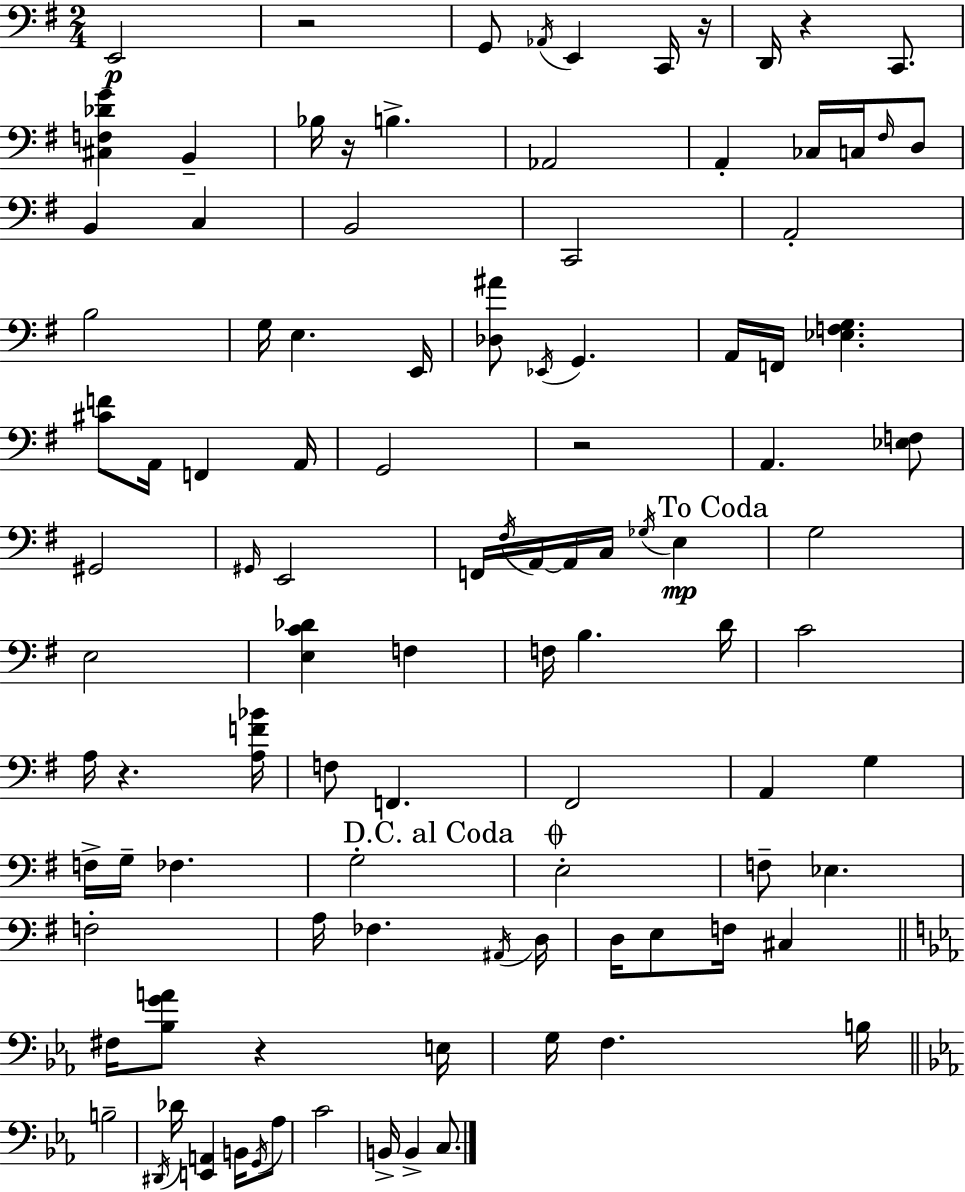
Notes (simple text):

E2/h R/h G2/e {Ab2/s} E2/q C2/s R/s D2/s R/q C2/e. [C#3,F3,Db4,G4]/q B2/q Bb3/s R/s B3/q. Ab2/h A2/q Cb3/s C3/s {F#3/s} D3/e B2/q C3/q B2/h C2/h A2/h B3/h G3/s E3/q. E2/s [Db3,A#4]/e {Eb2/s} G2/q. A2/s F2/s [Eb3,F3,G3]/q. [C#4,F4]/e A2/s F2/q A2/s G2/h R/h A2/q. [Eb3,F3]/e G#2/h {G#2/s} E2/h F2/s {F#3/s} A2/s A2/s C3/s {Gb3/s} E3/q G3/h E3/h [E3,C4,Db4]/q F3/q F3/s B3/q. D4/s C4/h A3/s R/q. [A3,F4,Bb4]/s F3/e F2/q. F#2/h A2/q G3/q F3/s G3/s Fb3/q. G3/h E3/h F3/e Eb3/q. F3/h A3/s Fb3/q. {A#2/s} D3/s D3/s E3/e F3/s C#3/q F#3/s [Bb3,G4,A4]/e R/q E3/s G3/s F3/q. B3/s B3/h {D#2/s} Db4/s [E2,A2]/q B2/s {G2/s} Ab3/e C4/h B2/s B2/q C3/e.